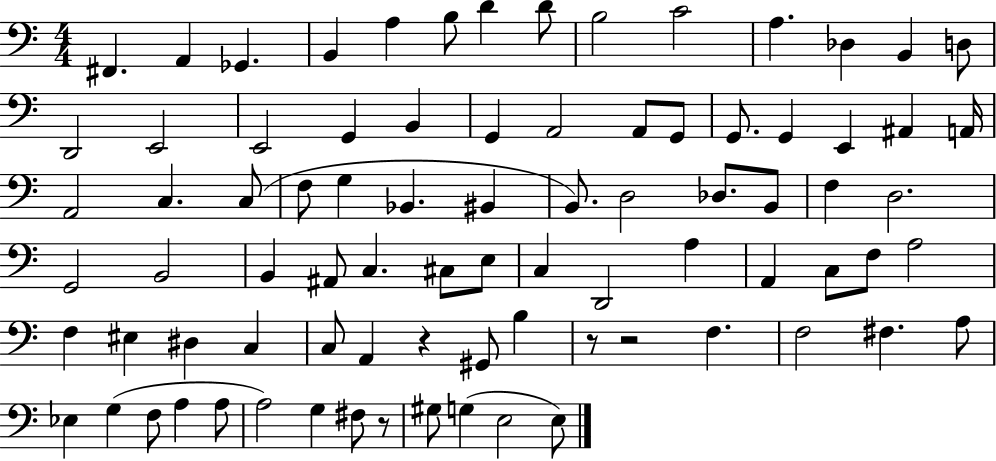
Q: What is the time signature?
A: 4/4